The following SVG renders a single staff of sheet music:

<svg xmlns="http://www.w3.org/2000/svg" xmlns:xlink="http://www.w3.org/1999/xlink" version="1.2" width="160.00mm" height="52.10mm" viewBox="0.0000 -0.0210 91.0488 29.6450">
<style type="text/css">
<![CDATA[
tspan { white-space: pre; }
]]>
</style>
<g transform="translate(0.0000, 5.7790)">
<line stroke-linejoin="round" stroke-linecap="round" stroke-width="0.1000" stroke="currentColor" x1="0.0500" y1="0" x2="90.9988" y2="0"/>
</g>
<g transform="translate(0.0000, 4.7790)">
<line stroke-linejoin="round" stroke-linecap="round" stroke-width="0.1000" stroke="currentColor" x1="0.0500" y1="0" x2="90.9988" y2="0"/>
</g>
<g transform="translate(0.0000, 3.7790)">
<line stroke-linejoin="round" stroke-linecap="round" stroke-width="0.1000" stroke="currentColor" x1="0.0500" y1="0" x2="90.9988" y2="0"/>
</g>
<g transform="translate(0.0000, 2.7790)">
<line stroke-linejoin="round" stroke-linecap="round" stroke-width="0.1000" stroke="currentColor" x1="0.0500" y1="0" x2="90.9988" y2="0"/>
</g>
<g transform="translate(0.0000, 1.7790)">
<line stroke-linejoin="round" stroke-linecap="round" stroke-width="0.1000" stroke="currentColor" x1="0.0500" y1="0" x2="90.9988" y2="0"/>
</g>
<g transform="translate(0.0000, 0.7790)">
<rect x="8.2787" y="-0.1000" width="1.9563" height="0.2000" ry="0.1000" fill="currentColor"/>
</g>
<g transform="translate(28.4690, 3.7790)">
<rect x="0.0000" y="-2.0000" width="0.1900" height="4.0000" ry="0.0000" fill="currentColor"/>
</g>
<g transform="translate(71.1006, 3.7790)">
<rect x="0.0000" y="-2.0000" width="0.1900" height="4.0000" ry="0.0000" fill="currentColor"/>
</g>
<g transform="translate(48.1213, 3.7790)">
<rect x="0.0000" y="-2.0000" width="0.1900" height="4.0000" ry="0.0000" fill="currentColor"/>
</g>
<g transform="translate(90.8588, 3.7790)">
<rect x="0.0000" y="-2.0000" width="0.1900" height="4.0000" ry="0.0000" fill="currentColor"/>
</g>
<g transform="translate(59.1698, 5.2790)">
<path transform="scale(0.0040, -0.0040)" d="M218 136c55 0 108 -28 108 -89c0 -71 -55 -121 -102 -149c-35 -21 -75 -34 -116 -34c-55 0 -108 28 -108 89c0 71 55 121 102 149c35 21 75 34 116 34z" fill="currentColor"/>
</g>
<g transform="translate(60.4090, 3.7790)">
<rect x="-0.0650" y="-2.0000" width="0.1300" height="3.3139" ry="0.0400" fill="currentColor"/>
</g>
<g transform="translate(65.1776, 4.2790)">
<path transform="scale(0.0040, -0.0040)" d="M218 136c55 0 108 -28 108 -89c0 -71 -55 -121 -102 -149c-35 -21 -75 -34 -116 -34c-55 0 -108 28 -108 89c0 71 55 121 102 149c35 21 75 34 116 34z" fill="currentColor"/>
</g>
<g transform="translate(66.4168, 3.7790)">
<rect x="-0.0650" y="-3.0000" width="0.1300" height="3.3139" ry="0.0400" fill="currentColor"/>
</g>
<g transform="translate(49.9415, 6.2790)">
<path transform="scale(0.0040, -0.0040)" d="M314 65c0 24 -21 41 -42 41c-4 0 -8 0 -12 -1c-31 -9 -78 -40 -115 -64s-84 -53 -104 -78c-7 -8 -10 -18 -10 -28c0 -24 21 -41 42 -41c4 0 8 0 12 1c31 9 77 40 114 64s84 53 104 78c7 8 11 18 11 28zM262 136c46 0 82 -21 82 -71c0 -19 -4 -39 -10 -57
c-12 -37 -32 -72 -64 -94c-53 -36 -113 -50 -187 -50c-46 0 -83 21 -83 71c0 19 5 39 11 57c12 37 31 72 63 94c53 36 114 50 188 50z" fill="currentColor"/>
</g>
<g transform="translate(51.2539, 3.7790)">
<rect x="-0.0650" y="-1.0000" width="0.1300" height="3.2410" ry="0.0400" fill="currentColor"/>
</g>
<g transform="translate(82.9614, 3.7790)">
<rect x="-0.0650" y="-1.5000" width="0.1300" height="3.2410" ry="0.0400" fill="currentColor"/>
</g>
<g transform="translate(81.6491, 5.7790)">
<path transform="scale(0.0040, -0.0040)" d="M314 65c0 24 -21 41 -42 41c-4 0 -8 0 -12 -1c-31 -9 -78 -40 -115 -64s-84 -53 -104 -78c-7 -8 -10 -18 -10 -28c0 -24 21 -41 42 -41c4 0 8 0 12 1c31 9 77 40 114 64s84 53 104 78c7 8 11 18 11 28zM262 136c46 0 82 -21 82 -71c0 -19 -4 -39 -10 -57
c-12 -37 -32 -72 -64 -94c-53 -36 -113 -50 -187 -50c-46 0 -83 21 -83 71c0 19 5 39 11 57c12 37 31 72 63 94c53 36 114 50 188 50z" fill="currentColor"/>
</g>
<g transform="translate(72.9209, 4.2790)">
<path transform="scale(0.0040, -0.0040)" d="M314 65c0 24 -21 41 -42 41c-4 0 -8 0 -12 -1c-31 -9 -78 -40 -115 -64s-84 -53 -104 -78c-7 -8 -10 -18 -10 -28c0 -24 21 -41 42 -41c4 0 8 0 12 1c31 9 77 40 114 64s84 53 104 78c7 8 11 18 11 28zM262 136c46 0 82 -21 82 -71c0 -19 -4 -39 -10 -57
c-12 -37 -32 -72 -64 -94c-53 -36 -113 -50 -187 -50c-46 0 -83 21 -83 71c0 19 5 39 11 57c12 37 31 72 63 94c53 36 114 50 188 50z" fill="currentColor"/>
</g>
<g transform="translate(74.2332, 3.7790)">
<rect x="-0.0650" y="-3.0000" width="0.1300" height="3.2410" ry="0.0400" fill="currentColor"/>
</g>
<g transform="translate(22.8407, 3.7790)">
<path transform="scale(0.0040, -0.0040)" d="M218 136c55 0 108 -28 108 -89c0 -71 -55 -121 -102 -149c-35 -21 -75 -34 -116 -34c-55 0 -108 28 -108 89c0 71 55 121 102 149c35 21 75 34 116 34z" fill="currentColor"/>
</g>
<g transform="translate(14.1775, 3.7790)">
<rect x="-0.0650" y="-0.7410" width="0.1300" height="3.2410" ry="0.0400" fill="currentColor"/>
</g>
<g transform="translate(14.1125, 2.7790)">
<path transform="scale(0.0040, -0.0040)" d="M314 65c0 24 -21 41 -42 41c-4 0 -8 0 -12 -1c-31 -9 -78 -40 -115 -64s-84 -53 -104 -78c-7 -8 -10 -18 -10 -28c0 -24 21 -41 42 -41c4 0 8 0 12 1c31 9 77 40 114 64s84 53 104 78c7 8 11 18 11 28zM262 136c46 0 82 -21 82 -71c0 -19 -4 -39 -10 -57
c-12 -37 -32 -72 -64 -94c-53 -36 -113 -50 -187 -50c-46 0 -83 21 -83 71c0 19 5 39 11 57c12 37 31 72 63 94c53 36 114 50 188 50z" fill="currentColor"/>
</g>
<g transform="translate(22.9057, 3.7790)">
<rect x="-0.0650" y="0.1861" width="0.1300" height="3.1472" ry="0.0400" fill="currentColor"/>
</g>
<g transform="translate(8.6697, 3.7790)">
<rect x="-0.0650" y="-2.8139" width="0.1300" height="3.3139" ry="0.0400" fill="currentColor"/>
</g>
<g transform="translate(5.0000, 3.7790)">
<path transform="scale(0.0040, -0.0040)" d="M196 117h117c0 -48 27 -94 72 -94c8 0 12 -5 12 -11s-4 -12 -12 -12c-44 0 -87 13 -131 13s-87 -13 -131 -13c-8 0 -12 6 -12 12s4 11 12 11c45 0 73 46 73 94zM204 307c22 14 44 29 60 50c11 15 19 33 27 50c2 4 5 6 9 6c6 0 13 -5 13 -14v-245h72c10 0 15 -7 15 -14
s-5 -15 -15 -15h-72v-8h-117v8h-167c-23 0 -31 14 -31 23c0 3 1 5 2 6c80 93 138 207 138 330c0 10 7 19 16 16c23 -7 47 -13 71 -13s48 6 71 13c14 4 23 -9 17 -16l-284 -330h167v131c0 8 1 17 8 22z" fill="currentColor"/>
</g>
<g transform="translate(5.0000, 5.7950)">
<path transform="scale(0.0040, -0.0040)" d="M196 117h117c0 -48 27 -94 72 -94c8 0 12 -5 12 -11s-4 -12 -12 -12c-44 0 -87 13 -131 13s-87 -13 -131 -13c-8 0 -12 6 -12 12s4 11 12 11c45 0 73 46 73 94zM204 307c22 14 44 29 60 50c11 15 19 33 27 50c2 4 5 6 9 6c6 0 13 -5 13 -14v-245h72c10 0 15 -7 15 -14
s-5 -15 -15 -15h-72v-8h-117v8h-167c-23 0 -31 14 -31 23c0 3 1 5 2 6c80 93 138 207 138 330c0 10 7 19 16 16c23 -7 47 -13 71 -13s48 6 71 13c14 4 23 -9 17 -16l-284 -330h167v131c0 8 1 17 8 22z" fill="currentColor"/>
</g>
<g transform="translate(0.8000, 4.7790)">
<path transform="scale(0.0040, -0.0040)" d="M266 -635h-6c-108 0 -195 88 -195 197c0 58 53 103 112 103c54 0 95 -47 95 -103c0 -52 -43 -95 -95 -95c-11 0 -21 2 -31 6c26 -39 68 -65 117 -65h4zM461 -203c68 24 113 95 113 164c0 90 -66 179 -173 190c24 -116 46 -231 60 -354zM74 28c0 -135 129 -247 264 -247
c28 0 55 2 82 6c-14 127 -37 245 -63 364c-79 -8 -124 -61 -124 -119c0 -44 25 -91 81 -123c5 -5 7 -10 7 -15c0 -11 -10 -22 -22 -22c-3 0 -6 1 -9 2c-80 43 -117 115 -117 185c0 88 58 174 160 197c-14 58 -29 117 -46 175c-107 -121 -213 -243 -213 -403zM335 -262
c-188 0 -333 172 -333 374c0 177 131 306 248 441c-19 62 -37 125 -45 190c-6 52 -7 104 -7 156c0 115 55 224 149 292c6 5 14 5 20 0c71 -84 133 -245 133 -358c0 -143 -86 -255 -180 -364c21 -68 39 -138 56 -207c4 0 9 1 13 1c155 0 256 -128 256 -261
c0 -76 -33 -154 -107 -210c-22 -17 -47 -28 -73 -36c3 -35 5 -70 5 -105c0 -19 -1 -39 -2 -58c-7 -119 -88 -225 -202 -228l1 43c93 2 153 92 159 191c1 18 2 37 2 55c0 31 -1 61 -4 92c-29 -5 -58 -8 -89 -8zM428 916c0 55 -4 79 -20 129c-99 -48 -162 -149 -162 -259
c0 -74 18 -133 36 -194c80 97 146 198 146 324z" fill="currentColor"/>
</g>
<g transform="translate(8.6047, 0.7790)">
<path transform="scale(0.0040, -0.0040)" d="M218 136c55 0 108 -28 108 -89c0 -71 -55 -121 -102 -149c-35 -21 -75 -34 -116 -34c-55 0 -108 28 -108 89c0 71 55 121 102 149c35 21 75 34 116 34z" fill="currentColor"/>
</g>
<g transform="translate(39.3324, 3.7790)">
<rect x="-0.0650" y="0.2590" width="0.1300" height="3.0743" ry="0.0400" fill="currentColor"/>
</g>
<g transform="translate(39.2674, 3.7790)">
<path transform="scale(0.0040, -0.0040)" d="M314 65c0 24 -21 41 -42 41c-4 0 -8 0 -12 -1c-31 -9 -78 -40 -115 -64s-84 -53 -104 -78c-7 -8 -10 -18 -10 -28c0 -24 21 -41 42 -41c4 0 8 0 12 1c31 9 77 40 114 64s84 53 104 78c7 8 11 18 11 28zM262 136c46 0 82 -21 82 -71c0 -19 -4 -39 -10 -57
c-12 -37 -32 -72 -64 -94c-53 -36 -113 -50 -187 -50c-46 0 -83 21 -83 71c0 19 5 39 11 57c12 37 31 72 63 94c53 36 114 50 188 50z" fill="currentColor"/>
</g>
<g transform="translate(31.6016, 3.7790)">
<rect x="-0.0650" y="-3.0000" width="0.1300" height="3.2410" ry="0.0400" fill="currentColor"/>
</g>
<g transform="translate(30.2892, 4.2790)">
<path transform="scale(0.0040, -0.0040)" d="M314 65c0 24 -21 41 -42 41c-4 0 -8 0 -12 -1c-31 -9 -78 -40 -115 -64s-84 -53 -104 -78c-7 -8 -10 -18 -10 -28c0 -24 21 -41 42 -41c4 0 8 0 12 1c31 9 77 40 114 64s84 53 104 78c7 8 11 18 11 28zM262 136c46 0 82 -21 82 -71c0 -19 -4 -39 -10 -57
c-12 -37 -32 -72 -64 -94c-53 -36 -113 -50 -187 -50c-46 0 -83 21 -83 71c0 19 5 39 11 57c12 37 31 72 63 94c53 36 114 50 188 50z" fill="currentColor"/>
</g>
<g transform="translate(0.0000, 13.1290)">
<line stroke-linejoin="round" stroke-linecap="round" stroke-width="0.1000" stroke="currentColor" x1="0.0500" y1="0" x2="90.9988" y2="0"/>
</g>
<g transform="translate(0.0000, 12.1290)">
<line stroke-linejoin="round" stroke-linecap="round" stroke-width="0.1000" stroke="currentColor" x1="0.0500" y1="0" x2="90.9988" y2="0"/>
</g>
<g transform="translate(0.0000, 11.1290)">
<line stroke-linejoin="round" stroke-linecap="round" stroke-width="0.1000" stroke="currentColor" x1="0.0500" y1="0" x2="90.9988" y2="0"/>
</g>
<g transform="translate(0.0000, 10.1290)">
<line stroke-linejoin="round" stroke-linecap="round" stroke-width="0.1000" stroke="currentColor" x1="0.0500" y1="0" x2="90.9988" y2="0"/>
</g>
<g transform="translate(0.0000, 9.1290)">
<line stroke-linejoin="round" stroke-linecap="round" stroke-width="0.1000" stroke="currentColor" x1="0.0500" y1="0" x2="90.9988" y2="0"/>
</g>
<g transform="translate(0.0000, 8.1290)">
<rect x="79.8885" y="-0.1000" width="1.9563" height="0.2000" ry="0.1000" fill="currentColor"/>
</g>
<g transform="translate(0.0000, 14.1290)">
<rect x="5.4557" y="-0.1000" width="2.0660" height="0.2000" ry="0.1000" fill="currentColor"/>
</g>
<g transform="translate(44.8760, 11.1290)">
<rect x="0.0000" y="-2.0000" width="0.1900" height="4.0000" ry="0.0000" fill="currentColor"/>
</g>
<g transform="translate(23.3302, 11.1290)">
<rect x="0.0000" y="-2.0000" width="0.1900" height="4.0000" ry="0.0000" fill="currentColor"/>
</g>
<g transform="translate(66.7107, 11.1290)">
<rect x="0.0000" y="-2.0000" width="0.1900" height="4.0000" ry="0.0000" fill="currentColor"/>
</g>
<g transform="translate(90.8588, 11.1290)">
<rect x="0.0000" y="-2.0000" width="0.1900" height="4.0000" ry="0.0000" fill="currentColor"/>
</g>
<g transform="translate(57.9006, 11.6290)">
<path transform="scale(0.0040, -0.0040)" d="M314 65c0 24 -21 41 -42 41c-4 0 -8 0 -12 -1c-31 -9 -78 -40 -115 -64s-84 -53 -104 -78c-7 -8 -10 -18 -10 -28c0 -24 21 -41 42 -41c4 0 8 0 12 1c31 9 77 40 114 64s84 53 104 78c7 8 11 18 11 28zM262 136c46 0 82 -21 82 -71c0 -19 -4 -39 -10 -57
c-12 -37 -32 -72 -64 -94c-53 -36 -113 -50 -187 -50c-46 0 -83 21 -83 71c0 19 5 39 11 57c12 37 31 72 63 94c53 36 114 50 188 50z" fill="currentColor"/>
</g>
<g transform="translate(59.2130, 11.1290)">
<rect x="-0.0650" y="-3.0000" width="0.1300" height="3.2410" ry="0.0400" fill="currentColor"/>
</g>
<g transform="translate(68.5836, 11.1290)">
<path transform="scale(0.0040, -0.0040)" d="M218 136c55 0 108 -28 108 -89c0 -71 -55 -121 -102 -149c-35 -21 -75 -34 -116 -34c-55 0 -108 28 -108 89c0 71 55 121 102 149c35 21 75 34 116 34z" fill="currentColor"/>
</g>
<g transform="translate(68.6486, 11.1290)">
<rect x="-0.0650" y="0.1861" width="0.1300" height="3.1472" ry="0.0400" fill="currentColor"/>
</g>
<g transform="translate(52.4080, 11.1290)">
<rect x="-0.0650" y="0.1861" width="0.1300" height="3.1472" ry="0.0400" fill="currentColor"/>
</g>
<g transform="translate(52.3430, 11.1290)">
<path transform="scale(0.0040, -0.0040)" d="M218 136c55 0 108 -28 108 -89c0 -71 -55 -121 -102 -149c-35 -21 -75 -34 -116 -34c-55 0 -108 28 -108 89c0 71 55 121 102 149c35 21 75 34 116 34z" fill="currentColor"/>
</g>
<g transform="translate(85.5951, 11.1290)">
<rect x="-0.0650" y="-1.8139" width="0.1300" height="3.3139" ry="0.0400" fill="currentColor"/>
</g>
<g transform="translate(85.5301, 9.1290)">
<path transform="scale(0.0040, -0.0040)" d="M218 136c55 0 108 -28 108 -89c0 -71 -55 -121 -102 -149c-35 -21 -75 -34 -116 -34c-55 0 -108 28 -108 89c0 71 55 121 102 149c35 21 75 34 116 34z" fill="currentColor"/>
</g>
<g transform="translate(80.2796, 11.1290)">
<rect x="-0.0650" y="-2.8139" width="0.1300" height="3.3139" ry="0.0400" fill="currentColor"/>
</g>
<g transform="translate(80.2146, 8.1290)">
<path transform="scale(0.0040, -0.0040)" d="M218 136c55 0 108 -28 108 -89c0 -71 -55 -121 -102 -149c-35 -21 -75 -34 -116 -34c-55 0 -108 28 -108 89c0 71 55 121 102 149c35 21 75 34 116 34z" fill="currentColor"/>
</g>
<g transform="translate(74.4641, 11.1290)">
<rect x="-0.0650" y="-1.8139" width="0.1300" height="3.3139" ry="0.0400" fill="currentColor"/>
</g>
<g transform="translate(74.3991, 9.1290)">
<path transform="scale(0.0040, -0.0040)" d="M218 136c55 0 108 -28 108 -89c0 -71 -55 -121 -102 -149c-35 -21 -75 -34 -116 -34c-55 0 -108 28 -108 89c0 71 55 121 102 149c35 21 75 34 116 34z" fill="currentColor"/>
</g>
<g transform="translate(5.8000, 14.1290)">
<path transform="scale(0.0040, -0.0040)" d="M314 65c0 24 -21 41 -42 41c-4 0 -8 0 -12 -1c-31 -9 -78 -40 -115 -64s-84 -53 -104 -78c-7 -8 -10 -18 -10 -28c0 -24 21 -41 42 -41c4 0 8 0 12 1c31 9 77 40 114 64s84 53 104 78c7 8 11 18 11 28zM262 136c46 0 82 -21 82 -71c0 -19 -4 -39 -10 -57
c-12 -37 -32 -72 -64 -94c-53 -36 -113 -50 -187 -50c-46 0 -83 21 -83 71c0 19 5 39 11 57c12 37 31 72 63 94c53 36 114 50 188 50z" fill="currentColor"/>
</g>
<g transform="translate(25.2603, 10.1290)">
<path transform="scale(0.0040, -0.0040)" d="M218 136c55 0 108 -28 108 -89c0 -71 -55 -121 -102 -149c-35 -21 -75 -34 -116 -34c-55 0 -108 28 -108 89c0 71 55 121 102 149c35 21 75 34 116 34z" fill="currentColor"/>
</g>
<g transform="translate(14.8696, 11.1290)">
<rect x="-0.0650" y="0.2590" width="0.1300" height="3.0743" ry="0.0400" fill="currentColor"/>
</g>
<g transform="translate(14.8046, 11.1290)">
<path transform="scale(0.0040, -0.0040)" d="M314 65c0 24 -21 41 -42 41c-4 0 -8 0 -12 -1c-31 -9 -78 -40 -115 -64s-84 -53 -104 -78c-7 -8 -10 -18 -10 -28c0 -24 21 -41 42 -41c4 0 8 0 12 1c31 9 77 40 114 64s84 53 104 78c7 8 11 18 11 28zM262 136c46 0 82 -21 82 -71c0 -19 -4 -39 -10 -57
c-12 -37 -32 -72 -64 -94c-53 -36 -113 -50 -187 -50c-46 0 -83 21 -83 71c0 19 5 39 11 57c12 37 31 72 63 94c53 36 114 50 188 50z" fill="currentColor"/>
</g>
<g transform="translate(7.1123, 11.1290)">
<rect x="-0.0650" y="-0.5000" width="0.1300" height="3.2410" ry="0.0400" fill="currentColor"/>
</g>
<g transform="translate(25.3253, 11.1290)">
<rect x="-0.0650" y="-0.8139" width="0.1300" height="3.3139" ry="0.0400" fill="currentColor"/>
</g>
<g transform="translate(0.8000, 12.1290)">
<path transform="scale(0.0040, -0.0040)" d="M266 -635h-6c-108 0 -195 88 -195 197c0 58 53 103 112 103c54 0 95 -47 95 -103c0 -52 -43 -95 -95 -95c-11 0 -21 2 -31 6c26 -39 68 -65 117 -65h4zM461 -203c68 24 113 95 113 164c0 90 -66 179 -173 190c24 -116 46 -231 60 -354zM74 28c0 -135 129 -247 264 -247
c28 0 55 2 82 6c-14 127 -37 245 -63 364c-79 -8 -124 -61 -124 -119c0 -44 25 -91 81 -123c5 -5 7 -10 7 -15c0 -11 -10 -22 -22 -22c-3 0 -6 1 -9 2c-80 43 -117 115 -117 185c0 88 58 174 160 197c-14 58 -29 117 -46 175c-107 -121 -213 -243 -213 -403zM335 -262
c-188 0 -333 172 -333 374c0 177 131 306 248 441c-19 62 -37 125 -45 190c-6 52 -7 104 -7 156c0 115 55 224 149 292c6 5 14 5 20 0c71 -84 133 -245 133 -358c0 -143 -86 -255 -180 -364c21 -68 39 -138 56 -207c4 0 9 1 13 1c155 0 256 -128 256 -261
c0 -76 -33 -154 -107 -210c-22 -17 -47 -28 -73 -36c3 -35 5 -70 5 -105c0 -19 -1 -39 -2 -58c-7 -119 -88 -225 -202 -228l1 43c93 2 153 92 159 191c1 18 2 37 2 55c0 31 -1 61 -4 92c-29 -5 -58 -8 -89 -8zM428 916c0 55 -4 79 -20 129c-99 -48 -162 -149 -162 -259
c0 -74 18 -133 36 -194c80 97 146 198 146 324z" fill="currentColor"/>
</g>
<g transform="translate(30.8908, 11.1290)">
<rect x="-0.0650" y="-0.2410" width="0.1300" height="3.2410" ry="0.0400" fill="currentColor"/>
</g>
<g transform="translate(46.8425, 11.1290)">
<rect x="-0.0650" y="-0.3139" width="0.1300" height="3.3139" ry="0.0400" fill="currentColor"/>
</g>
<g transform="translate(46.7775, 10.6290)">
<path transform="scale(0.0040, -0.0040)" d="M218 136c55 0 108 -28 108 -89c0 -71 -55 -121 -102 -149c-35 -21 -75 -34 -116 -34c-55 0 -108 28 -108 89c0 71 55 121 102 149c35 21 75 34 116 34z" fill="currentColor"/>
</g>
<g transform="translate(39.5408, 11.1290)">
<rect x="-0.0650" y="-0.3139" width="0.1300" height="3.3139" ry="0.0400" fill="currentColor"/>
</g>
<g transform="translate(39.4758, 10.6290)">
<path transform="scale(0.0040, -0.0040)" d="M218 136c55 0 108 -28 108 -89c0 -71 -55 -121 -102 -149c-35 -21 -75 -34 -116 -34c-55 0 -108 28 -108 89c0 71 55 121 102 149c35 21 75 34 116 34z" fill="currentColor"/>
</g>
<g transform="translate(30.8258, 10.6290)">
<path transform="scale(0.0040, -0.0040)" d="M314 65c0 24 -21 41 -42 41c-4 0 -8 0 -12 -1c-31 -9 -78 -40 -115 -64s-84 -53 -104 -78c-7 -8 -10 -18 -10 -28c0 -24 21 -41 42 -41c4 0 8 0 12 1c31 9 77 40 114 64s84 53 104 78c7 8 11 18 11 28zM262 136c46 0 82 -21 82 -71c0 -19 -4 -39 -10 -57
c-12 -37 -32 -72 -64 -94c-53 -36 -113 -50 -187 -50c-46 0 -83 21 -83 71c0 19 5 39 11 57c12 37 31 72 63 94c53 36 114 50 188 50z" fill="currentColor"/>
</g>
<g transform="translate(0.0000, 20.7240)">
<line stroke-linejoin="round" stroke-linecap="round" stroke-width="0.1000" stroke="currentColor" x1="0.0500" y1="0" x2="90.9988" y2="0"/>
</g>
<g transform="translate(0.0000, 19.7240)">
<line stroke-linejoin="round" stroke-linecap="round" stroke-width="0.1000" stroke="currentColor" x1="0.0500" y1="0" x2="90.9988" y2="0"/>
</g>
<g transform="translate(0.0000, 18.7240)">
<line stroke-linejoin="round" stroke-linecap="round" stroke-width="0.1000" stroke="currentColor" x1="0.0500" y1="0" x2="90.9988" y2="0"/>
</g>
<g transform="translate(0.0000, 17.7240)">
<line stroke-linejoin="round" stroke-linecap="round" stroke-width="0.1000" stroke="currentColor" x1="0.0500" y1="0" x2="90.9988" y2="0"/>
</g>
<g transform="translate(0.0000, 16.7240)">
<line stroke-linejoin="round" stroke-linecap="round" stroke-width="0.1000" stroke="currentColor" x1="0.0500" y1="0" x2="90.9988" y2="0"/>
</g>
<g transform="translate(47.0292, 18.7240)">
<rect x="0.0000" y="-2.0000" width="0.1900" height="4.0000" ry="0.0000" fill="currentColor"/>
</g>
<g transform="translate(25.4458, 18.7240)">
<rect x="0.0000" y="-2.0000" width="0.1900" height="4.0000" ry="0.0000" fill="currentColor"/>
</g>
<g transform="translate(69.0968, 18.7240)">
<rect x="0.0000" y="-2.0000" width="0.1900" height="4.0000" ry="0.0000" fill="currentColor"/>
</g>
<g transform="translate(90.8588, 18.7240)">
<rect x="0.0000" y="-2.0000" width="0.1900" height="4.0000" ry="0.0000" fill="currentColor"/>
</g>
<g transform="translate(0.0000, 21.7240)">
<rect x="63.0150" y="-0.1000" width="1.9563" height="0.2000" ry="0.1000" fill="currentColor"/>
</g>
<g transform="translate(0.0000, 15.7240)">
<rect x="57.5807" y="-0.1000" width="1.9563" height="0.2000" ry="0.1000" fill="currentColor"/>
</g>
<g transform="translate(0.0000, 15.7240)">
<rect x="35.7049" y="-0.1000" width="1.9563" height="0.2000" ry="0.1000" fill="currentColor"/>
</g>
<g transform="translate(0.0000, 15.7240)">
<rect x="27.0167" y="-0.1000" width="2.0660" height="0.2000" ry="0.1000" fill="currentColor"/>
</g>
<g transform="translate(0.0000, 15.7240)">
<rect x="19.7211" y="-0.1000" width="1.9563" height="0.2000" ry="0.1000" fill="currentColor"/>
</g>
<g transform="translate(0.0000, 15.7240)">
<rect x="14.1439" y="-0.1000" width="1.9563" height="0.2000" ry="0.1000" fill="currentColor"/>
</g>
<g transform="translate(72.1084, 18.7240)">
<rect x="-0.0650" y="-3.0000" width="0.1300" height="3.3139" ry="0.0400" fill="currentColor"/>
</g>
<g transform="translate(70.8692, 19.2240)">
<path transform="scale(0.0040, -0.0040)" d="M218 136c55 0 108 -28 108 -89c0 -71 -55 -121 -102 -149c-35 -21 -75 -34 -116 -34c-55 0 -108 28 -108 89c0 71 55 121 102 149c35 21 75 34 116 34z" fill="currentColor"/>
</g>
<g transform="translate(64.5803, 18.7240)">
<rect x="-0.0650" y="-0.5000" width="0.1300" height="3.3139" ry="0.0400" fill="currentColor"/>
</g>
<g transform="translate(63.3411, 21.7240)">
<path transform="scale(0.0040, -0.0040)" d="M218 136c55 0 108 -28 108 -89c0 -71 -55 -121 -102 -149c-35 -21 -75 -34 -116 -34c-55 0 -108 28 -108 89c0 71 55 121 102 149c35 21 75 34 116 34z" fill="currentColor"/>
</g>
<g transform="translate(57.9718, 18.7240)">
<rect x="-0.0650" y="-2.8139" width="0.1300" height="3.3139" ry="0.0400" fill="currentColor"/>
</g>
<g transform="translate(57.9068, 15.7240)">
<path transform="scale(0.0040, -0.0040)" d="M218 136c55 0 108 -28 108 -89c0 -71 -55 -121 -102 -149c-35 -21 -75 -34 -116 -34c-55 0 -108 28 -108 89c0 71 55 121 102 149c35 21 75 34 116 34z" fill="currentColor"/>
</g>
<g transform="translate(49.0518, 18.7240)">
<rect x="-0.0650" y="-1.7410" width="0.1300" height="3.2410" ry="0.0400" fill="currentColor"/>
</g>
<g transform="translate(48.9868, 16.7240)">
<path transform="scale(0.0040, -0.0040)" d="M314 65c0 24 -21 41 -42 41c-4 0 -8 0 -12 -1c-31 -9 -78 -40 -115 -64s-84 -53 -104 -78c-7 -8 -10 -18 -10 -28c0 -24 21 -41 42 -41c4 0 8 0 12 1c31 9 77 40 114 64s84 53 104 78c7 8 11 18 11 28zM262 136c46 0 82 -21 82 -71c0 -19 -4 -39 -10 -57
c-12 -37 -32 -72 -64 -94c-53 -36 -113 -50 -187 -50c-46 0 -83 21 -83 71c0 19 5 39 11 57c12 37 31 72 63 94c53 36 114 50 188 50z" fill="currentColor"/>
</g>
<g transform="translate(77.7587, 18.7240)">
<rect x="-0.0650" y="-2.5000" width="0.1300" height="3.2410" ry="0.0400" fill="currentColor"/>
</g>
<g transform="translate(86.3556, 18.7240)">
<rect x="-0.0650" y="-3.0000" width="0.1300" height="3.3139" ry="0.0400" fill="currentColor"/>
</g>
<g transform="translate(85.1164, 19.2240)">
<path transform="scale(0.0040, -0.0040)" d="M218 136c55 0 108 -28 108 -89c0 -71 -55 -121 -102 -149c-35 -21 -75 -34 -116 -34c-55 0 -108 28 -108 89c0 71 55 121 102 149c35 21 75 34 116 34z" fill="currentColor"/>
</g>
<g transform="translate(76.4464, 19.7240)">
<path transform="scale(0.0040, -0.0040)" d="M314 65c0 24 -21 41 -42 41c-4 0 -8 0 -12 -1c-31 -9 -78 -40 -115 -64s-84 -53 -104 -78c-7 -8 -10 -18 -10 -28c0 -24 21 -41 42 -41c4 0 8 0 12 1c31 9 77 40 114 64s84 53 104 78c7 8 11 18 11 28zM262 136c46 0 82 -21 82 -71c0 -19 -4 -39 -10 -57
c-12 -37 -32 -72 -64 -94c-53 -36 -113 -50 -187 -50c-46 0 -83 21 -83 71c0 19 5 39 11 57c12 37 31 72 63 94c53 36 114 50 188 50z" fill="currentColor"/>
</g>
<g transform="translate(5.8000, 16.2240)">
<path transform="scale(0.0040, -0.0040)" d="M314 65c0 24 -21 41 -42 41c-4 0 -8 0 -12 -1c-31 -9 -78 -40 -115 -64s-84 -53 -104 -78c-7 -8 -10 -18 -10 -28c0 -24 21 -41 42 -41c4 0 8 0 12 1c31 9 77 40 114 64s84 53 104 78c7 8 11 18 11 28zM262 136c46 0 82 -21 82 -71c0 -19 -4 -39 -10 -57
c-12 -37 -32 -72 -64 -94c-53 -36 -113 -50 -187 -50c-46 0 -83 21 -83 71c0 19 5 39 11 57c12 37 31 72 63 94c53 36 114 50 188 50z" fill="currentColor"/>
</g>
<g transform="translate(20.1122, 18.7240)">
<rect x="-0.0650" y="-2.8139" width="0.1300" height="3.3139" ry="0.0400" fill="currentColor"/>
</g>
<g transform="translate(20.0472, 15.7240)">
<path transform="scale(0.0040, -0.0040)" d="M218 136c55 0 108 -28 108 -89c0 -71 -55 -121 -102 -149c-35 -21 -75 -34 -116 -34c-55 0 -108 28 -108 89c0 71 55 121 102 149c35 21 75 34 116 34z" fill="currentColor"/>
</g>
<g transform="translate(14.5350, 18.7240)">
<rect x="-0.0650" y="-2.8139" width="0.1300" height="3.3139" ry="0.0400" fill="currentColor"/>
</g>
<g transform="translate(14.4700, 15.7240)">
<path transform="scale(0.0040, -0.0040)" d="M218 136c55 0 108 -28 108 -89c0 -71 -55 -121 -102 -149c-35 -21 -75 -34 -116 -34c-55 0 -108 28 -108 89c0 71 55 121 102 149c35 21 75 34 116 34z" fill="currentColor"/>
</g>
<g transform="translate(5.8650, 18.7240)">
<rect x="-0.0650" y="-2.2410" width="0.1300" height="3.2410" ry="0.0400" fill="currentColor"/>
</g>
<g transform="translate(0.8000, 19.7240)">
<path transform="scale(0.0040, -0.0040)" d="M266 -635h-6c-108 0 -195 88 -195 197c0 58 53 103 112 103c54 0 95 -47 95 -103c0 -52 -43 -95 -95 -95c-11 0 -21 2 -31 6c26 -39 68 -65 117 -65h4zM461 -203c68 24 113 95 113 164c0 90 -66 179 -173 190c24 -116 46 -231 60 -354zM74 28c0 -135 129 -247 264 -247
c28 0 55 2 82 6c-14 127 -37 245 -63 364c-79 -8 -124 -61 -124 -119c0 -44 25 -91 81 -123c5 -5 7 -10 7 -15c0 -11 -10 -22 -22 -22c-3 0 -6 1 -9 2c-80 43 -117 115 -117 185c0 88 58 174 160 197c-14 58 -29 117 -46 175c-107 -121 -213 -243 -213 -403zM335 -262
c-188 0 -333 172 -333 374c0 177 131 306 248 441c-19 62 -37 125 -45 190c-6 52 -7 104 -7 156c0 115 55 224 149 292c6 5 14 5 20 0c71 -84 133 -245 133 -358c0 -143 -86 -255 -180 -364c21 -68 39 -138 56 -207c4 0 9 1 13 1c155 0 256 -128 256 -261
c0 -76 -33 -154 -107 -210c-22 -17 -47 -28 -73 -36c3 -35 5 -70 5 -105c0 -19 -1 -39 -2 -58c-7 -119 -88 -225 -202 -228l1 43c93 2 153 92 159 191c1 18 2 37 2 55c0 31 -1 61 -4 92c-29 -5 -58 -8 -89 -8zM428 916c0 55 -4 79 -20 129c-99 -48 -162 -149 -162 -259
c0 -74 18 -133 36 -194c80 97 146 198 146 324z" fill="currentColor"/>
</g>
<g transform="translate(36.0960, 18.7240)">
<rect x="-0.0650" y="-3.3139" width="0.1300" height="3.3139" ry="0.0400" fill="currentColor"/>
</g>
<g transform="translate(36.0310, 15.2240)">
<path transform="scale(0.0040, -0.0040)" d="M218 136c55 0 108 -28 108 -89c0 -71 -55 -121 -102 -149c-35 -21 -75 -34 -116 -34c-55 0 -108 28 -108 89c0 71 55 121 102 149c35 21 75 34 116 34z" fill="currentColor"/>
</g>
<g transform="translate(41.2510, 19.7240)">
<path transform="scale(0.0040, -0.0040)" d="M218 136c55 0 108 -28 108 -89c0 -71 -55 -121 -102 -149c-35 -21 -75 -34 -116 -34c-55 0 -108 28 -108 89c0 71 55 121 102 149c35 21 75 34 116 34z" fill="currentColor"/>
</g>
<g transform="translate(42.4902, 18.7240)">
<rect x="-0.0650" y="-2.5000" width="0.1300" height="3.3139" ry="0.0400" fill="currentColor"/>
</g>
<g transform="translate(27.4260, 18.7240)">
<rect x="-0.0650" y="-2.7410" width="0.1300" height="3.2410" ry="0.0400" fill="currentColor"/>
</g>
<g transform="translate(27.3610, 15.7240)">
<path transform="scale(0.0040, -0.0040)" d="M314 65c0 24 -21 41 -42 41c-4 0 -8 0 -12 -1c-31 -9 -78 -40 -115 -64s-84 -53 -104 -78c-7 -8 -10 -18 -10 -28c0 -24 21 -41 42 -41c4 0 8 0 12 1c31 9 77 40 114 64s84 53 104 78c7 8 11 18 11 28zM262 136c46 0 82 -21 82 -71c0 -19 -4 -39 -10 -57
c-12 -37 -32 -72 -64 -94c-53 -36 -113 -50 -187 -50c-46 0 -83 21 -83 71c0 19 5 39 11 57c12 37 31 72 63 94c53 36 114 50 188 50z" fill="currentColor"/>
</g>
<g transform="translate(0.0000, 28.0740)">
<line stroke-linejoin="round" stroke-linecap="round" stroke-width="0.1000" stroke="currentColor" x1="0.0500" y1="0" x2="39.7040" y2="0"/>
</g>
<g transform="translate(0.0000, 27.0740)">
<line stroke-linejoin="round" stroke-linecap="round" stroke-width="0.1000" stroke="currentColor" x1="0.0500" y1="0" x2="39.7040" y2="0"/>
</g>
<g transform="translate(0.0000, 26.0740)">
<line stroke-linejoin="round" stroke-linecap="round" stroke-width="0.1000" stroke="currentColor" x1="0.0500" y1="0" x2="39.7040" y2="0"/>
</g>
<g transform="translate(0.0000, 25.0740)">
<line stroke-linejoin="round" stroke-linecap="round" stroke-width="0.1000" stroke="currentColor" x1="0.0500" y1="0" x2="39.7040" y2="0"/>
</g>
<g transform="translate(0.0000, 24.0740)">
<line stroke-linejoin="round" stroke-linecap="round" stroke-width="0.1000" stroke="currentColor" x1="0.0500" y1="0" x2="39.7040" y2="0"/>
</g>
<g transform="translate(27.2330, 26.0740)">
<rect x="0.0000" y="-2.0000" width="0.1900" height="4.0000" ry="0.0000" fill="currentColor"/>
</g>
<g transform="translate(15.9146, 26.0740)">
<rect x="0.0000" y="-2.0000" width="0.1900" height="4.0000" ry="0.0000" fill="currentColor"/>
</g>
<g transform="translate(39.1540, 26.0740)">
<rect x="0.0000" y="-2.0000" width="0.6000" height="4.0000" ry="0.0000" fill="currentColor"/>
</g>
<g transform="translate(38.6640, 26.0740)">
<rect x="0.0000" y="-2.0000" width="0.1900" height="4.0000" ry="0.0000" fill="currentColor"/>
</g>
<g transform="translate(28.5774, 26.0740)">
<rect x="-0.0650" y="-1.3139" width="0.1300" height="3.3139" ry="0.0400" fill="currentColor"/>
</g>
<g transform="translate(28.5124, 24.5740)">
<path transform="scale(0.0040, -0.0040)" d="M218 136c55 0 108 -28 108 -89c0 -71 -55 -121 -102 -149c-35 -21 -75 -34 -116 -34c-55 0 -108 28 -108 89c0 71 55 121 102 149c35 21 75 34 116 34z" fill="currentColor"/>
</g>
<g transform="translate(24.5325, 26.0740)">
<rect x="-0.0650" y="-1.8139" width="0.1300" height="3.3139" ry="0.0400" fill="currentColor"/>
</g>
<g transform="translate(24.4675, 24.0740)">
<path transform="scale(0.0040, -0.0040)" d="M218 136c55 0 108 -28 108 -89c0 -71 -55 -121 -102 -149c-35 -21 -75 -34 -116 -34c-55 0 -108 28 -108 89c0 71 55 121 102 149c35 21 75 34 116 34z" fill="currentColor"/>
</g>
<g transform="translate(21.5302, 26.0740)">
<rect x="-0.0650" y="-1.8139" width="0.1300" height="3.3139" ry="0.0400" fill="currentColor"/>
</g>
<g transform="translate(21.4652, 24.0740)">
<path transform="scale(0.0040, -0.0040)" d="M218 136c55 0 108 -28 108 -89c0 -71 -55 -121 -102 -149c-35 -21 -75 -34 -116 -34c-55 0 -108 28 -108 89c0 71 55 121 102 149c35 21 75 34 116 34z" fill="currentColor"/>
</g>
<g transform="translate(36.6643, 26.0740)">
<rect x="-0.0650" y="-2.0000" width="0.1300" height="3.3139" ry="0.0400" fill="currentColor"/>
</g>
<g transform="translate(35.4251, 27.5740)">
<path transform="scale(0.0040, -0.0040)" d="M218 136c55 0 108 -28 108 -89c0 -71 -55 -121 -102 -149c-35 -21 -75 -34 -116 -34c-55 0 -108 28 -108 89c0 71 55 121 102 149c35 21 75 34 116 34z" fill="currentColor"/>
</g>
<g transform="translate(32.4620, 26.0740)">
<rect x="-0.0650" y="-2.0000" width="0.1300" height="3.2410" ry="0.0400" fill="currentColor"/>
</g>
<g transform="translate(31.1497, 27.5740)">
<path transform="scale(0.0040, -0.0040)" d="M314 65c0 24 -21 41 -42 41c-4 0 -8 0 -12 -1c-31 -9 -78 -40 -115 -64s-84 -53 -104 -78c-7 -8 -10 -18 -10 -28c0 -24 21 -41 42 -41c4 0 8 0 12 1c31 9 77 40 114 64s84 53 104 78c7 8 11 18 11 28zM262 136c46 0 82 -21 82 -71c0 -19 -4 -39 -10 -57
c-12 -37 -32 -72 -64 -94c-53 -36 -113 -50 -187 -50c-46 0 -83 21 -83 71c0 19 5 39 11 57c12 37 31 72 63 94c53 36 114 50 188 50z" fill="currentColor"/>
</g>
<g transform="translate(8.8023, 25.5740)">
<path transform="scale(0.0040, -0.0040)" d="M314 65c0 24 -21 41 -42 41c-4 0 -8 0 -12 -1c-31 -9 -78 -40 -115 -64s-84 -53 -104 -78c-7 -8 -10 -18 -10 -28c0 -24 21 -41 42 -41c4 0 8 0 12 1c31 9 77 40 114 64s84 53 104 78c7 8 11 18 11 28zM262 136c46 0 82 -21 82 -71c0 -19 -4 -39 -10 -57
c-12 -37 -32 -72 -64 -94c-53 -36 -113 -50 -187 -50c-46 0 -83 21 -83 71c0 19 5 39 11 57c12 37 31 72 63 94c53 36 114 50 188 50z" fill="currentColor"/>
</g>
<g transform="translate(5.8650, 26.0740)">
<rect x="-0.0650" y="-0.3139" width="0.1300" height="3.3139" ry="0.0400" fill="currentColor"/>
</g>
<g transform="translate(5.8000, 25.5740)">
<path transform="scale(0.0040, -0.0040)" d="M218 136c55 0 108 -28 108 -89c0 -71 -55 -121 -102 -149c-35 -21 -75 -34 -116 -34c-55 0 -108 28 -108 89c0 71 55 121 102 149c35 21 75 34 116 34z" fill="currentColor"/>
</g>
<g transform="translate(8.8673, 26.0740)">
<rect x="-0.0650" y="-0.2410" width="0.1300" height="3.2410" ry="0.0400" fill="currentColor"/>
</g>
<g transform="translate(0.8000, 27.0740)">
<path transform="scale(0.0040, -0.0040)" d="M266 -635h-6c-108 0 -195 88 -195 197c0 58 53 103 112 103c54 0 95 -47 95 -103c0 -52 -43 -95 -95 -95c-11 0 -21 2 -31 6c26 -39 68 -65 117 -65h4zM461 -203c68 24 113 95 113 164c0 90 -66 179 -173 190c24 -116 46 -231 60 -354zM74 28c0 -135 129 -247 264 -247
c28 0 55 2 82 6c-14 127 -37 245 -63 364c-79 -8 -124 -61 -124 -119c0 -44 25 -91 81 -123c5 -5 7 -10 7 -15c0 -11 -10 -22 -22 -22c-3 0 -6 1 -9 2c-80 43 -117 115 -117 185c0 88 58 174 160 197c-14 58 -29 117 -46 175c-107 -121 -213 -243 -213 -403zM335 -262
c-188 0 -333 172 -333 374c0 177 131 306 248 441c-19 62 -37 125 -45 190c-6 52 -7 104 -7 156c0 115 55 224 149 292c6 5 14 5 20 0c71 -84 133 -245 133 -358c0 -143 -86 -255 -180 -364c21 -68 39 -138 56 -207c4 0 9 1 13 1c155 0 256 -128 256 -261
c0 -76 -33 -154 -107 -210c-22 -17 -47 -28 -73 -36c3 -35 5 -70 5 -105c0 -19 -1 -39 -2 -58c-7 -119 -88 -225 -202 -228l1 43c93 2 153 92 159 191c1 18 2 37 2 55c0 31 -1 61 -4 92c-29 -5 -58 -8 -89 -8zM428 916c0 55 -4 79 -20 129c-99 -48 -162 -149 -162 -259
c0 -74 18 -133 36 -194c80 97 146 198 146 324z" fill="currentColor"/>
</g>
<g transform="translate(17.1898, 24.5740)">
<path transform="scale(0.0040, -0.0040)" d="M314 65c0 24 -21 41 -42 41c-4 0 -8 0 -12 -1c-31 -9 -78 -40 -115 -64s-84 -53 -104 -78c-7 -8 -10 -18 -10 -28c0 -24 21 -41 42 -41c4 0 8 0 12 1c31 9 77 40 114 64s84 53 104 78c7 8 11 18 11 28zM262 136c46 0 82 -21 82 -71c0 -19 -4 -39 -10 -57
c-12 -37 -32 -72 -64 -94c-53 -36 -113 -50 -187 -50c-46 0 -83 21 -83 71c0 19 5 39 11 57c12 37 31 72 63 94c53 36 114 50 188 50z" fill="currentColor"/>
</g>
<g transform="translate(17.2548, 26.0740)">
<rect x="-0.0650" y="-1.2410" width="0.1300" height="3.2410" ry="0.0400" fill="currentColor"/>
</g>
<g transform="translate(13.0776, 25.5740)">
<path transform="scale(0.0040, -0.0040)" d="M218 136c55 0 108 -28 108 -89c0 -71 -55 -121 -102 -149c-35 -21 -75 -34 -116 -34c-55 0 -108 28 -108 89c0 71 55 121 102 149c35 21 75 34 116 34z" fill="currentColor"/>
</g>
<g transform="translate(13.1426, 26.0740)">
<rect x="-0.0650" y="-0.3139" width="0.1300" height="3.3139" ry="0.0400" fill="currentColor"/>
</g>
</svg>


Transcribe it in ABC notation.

X:1
T:
M:4/4
L:1/8
K:C
a2 d4 B2 | A4 B4 | D4 F2 A2 | A4 E4 |
C4 B4 | d2 c4 c2 | c2 B2 A4 | B2 f2 a2 f2 |
g4 a2 a2 | a4 b2 G2 | f4 a2 C2 | A2 G4 A2 |
c2 c4 c2 | e4 f2 f2 | e2 F4 F2 |]